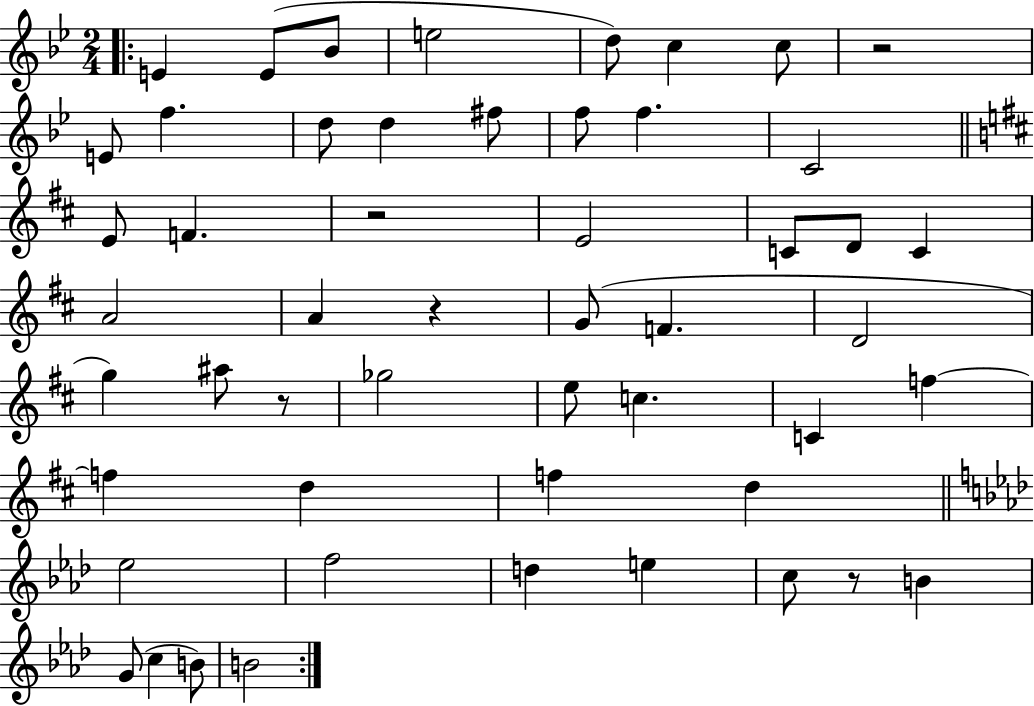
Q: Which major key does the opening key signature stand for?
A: Bb major